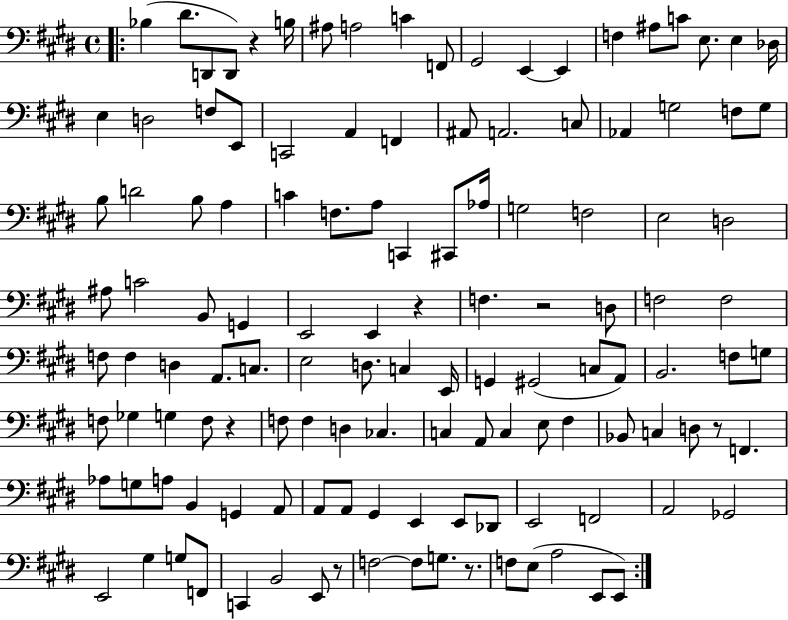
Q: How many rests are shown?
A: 7